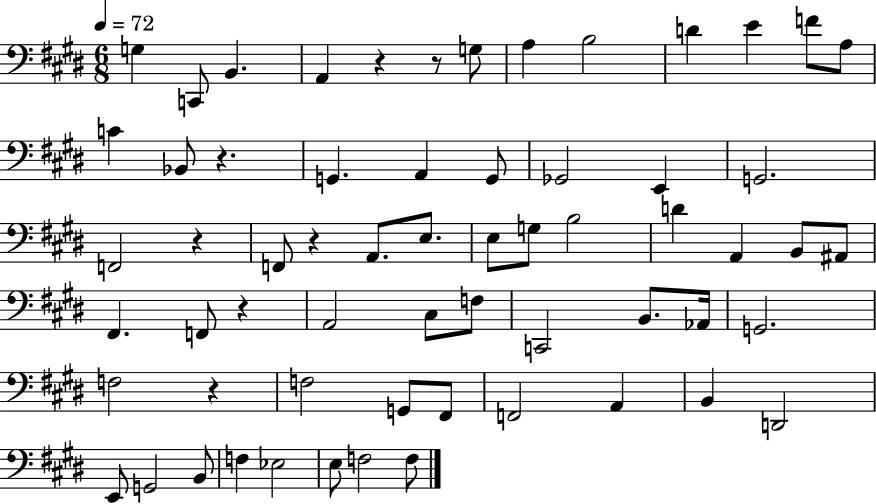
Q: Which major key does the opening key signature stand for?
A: E major